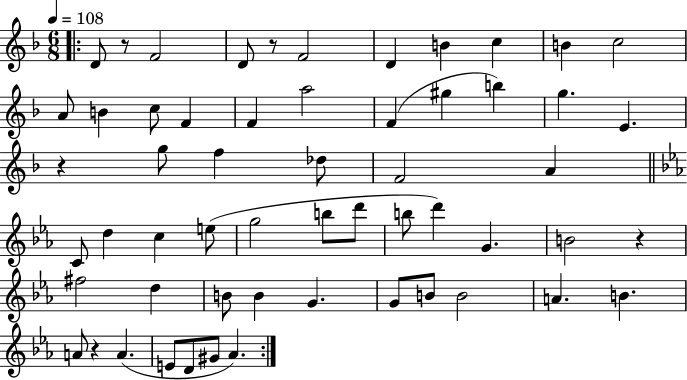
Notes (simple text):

D4/e R/e F4/h D4/e R/e F4/h D4/q B4/q C5/q B4/q C5/h A4/e B4/q C5/e F4/q F4/q A5/h F4/q G#5/q B5/q G5/q. E4/q. R/q G5/e F5/q Db5/e F4/h A4/q C4/e D5/q C5/q E5/e G5/h B5/e D6/e B5/e D6/q G4/q. B4/h R/q F#5/h D5/q B4/e B4/q G4/q. G4/e B4/e B4/h A4/q. B4/q. A4/e R/q A4/q. E4/e D4/e G#4/e Ab4/q.